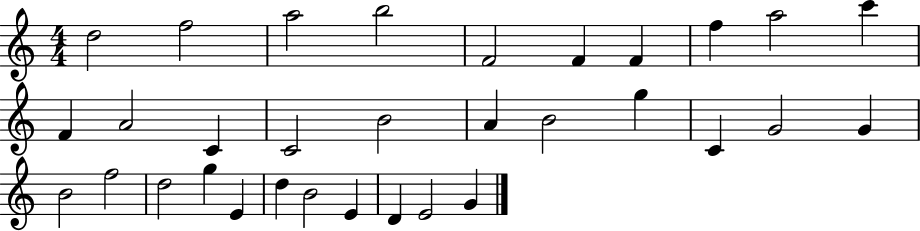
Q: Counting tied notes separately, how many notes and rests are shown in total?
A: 32